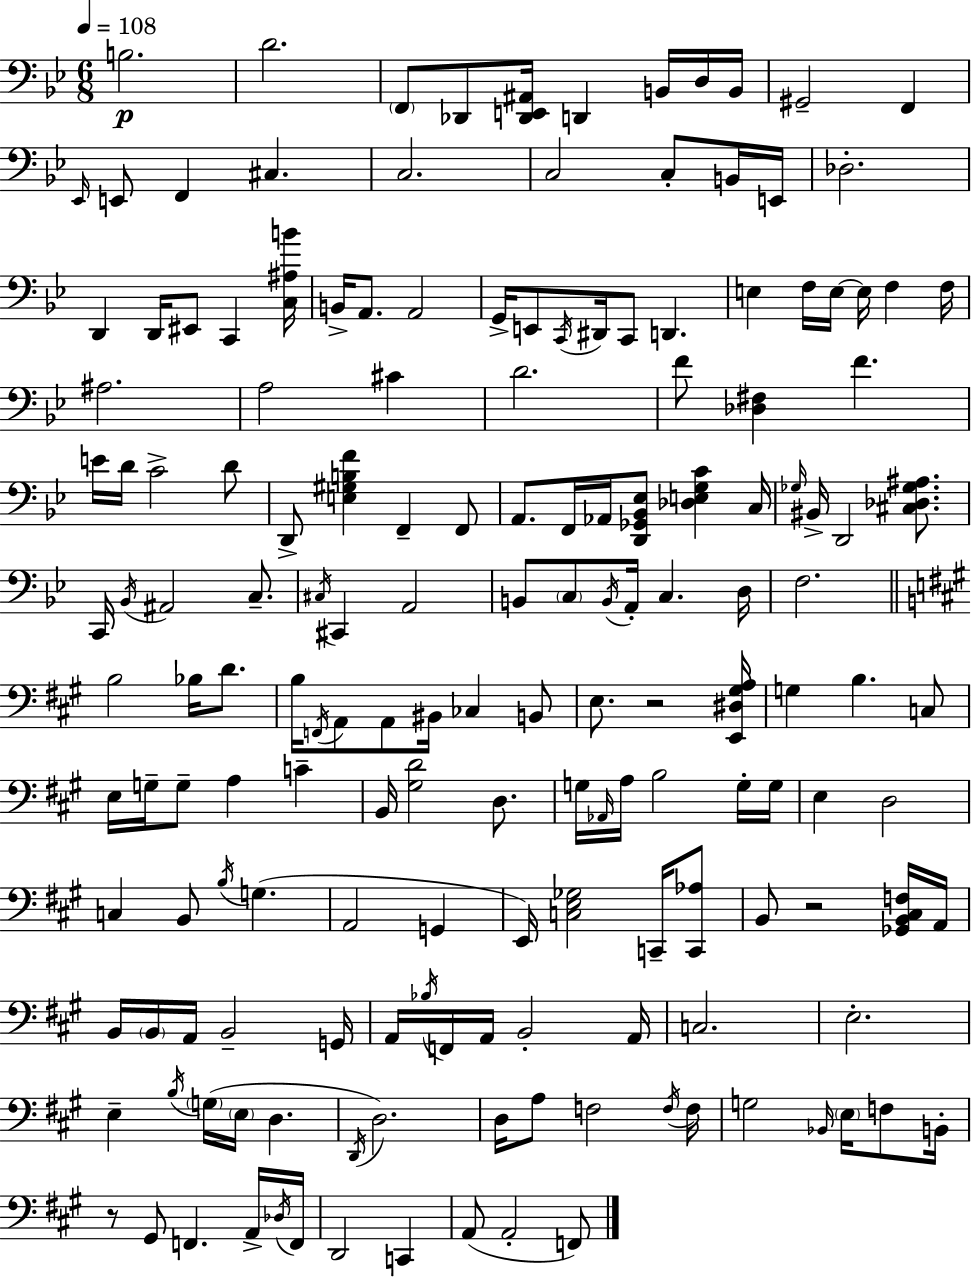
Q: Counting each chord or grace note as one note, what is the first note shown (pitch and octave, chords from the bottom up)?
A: B3